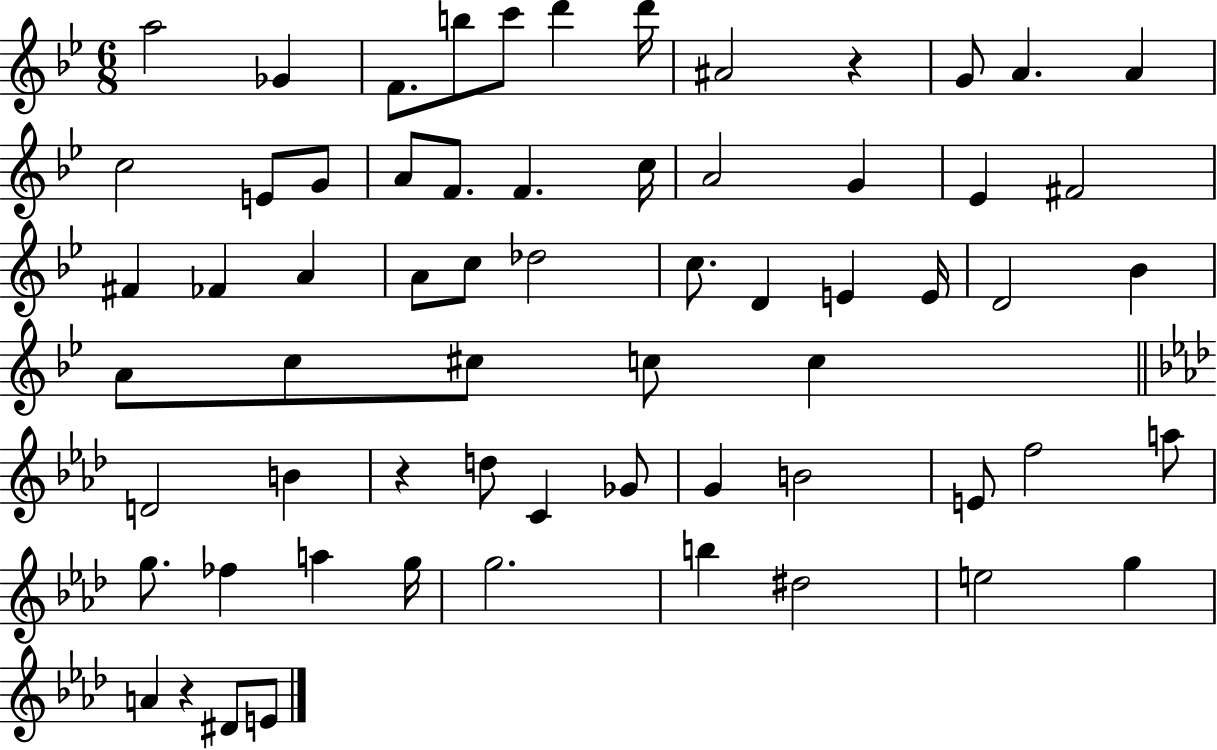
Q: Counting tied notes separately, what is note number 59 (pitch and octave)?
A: A4